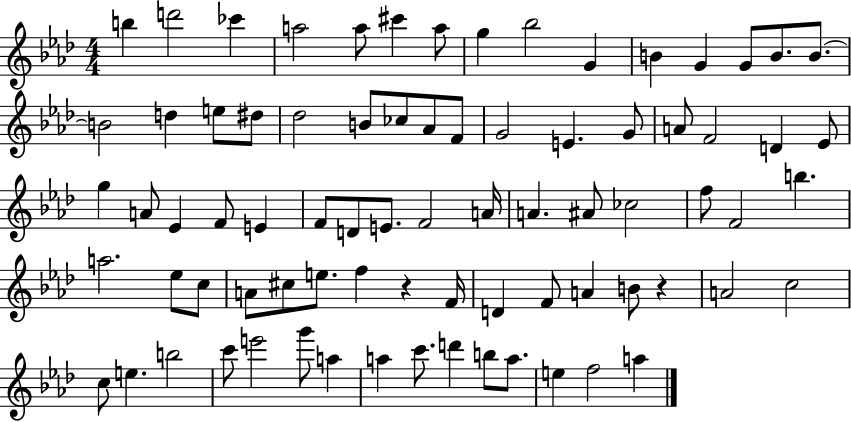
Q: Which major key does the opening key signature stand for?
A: Ab major